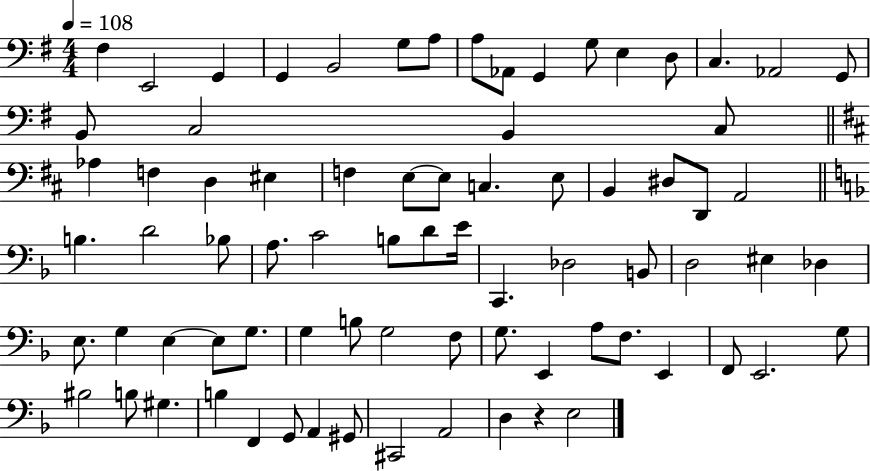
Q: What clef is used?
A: bass